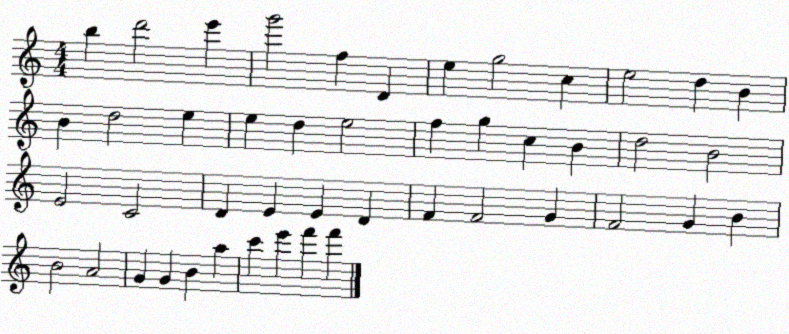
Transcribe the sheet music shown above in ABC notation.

X:1
T:
M:4/4
L:1/8
K:C
b2 d'4 e'2 | g'4 f2 D2 | e2 g4 c2 | e4 d2 B2 |
B2 d4 e2 | e2 d2 e4 | f2 g2 c2 B2 | d4 B4 |
E4 C4 | D2 E2 E2 D2 | F2 F4 G2 | F4 G2 B2 |
B4 A4 | G2 G2 B2 a2 | c'2 e'2 f'2 f'2 |]